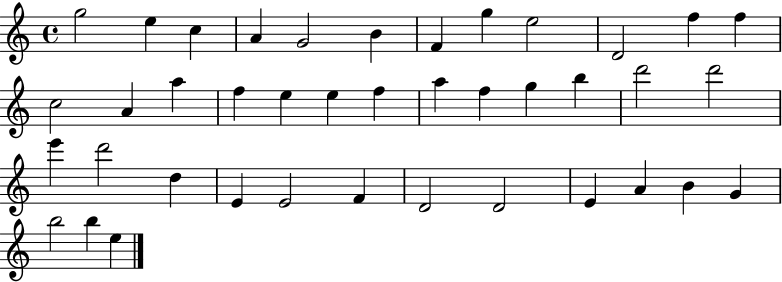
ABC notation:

X:1
T:
M:C
L:1/8
K:C
g4 e2 c2 | A2 G4 B2 | F2 g2 e4 | D4 f2 f2 |
c4 A2 a2 | f2 e2 e2 f2 | a2 f2 g2 b2 | d'4 d'4 |
e'2 d'4 d2 | E2 E4 F2 | D4 D4 | E2 A2 B2 G2 |
b4 b2 e2 |]